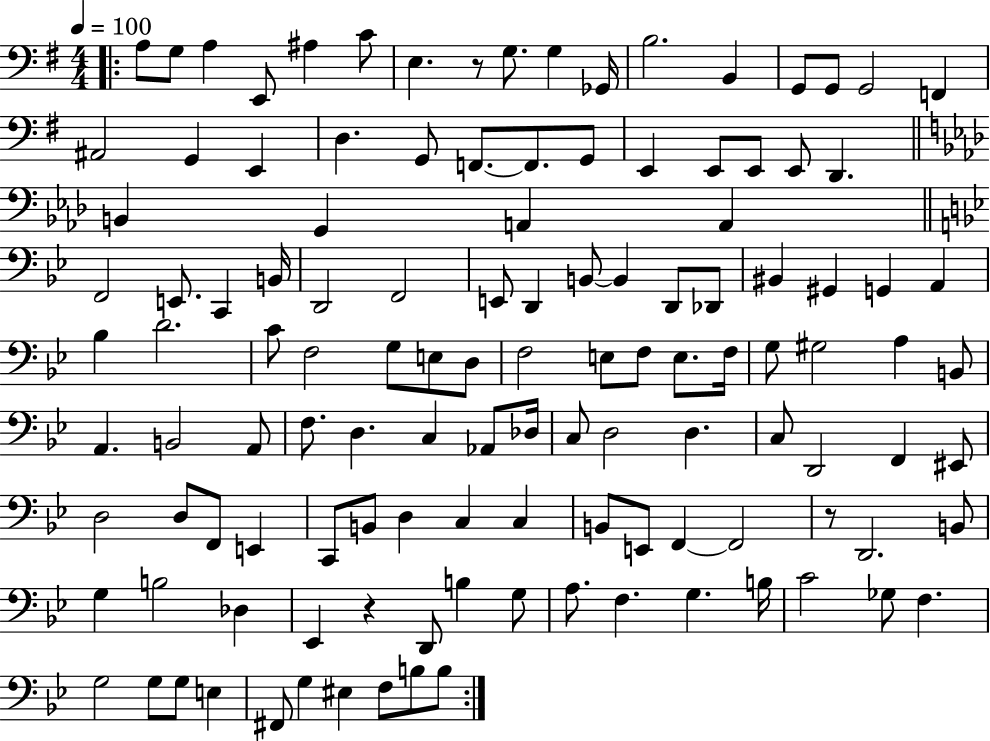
{
  \clef bass
  \numericTimeSignature
  \time 4/4
  \key g \major
  \tempo 4 = 100
  \repeat volta 2 { \bar ".|:" a8 g8 a4 e,8 ais4 c'8 | e4. r8 g8. g4 ges,16 | b2. b,4 | g,8 g,8 g,2 f,4 | \break ais,2 g,4 e,4 | d4. g,8 f,8.~ f,8. g,8 | e,4 e,8 e,8 e,8 d,4. | \bar "||" \break \key aes \major b,4 g,4 a,4 a,4 | \bar "||" \break \key bes \major f,2 e,8. c,4 b,16 | d,2 f,2 | e,8 d,4 b,8~ b,4 d,8 des,8 | bis,4 gis,4 g,4 a,4 | \break bes4 d'2. | c'8 f2 g8 e8 d8 | f2 e8 f8 e8. f16 | g8 gis2 a4 b,8 | \break a,4. b,2 a,8 | f8. d4. c4 aes,8 des16 | c8 d2 d4. | c8 d,2 f,4 eis,8 | \break d2 d8 f,8 e,4 | c,8 b,8 d4 c4 c4 | b,8 e,8 f,4~ f,2 | r8 d,2. b,8 | \break g4 b2 des4 | ees,4 r4 d,8 b4 g8 | a8. f4. g4. b16 | c'2 ges8 f4. | \break g2 g8 g8 e4 | fis,8 g4 eis4 f8 b8 b8 | }
}